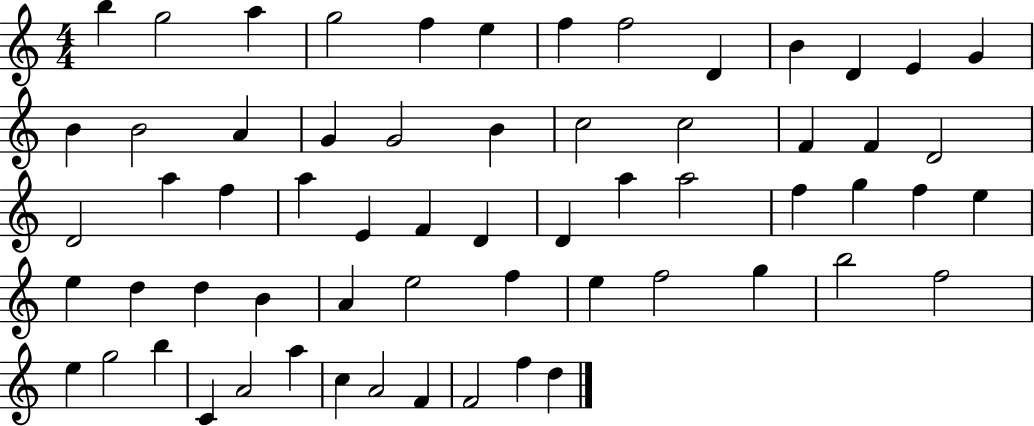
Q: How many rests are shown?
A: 0